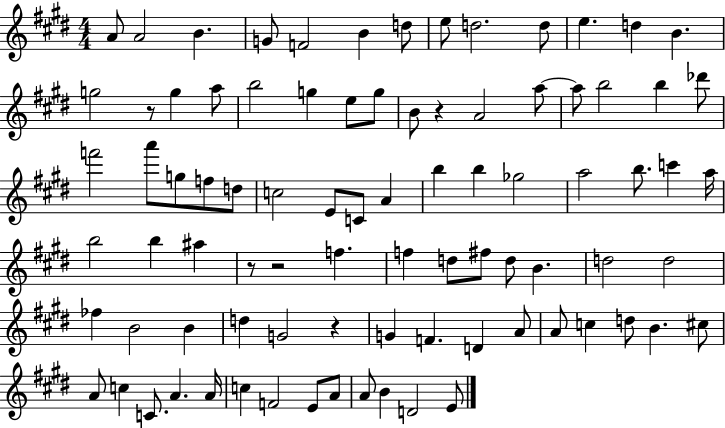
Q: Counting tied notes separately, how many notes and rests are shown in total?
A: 86